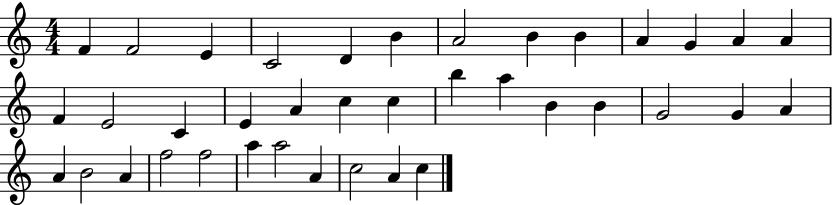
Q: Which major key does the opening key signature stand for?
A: C major